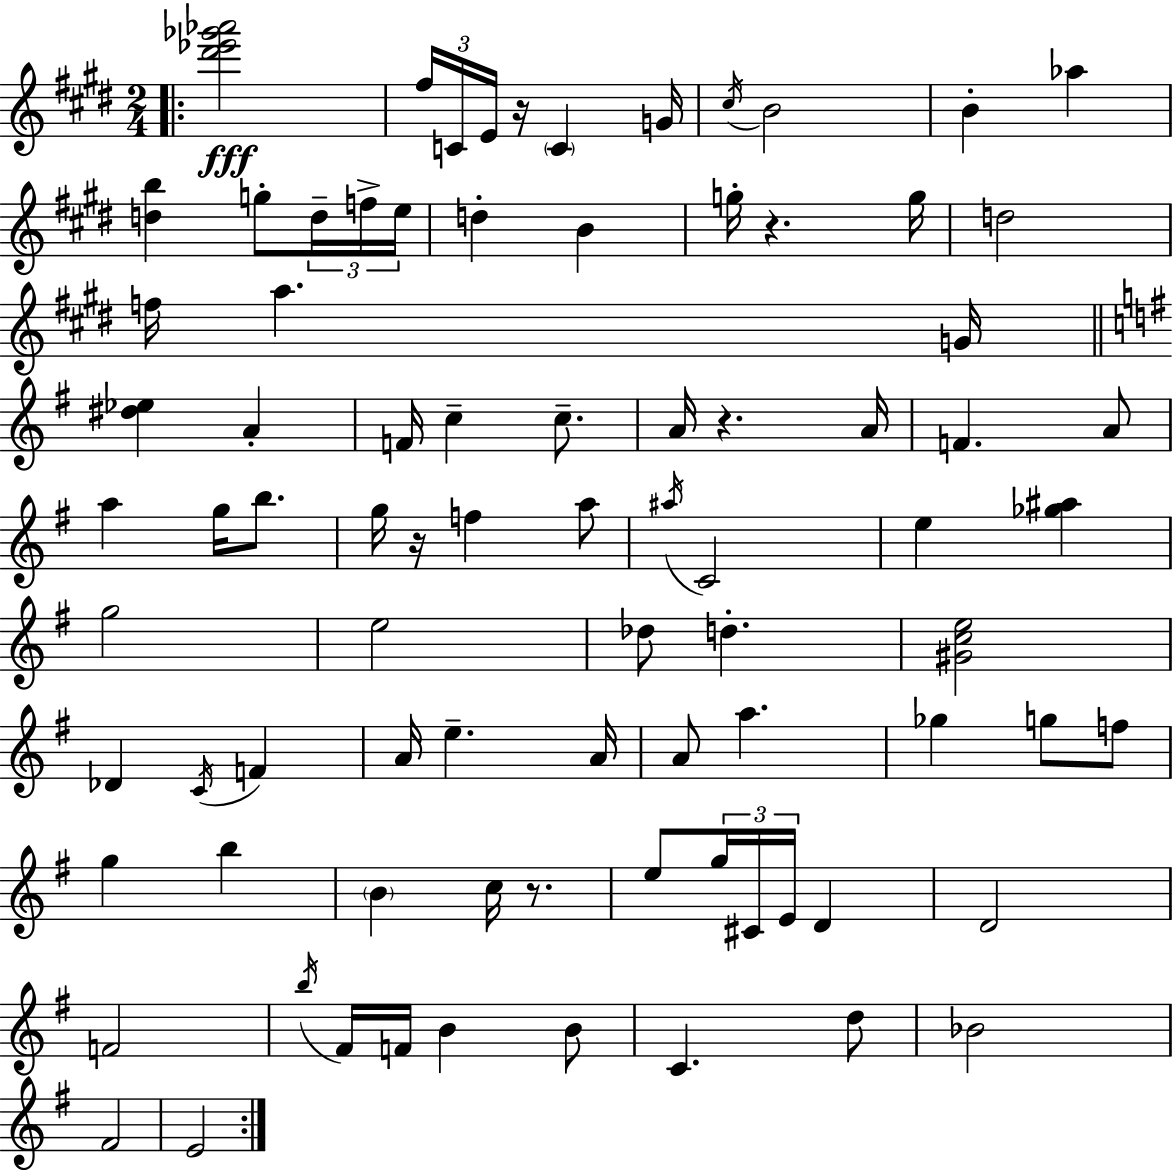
{
  \clef treble
  \numericTimeSignature
  \time 2/4
  \key e \major
  \repeat volta 2 { \bar ".|:" <dis''' ees''' ges''' aes'''>2\fff | \tuplet 3/2 { fis''16 c'16 e'16 } r16 \parenthesize c'4 g'16 | \acciaccatura { cis''16 } b'2 | b'4-. aes''4 | \break <d'' b''>4 g''8-. \tuplet 3/2 { d''16-- f''16-> e''16 } | d''4-. b'4 | g''16-. r4. g''16 | d''2 | \break f''16 a''4. g'16 | \bar "||" \break \key g \major <dis'' ees''>4 a'4-. | f'16 c''4-- c''8.-- | a'16 r4. a'16 | f'4. a'8 | \break a''4 g''16 b''8. | g''16 r16 f''4 a''8 | \acciaccatura { ais''16 } c'2 | e''4 <ges'' ais''>4 | \break g''2 | e''2 | des''8 d''4.-. | <gis' c'' e''>2 | \break des'4 \acciaccatura { c'16 } f'4 | a'16 e''4.-- a'16 | a'8 a''4. | ges''4 g''8 f''8 | \break g''4 b''4 | \parenthesize b'4 c''16 r8. | e''8 \tuplet 3/2 { g''16 cis'16 e'16 } d'4 | d'2 | \break f'2 | \acciaccatura { b''16 } fis'16 f'16 b'4 b'8 | c'4. d''8 | bes'2 | \break fis'2 | e'2 | }
}